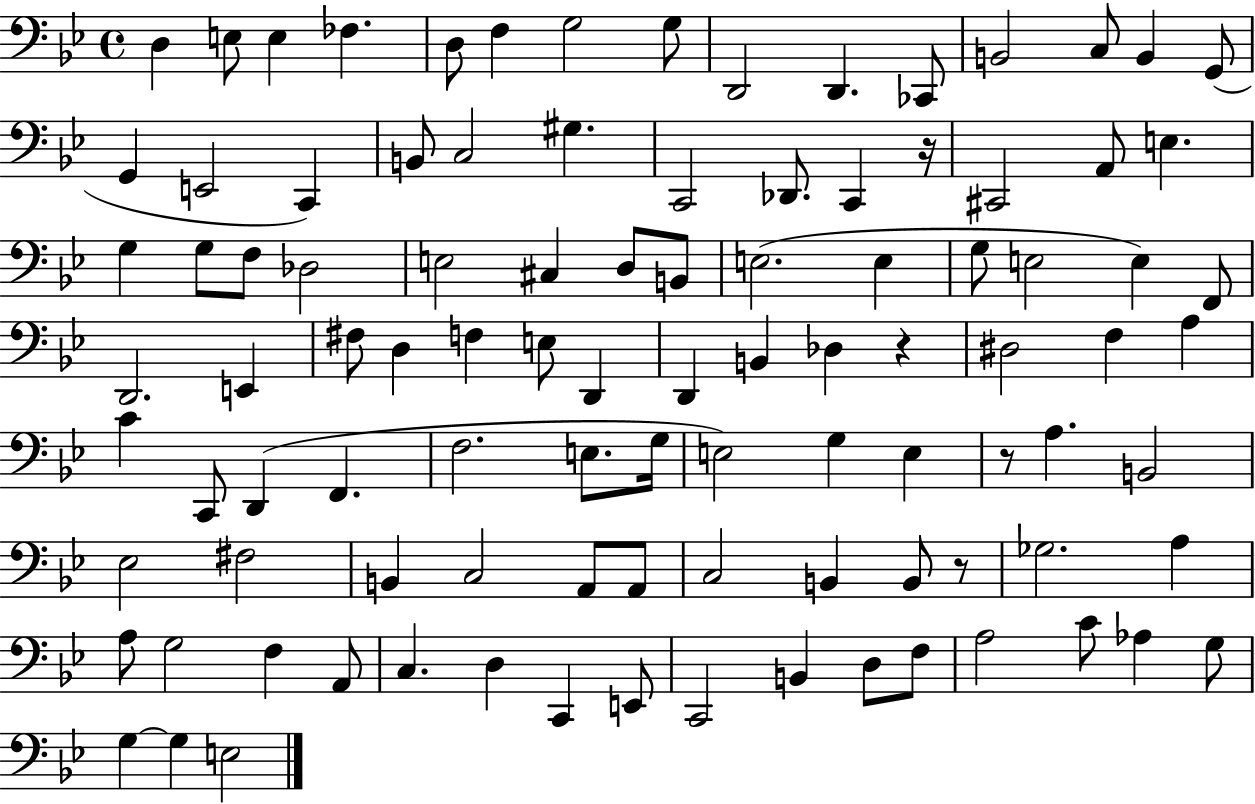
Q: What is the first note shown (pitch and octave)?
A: D3